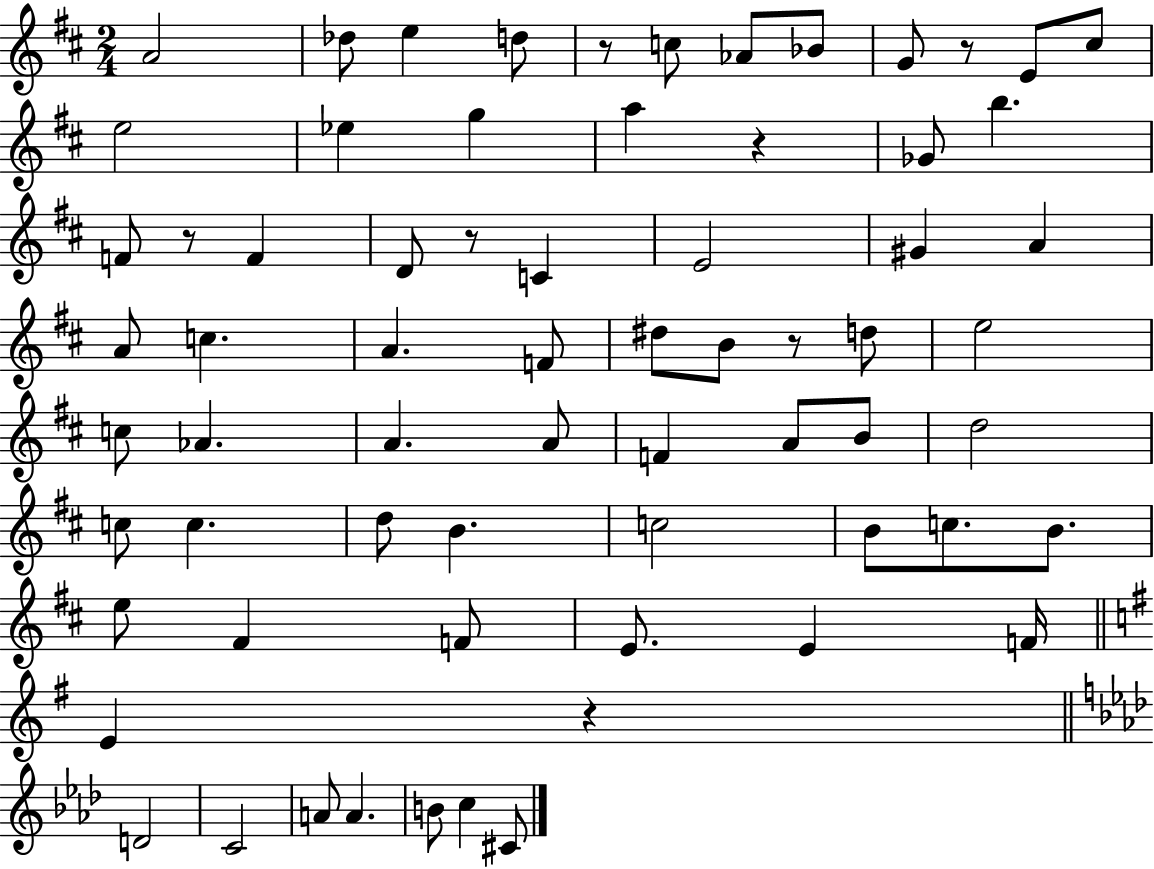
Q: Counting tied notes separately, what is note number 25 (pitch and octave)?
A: C5